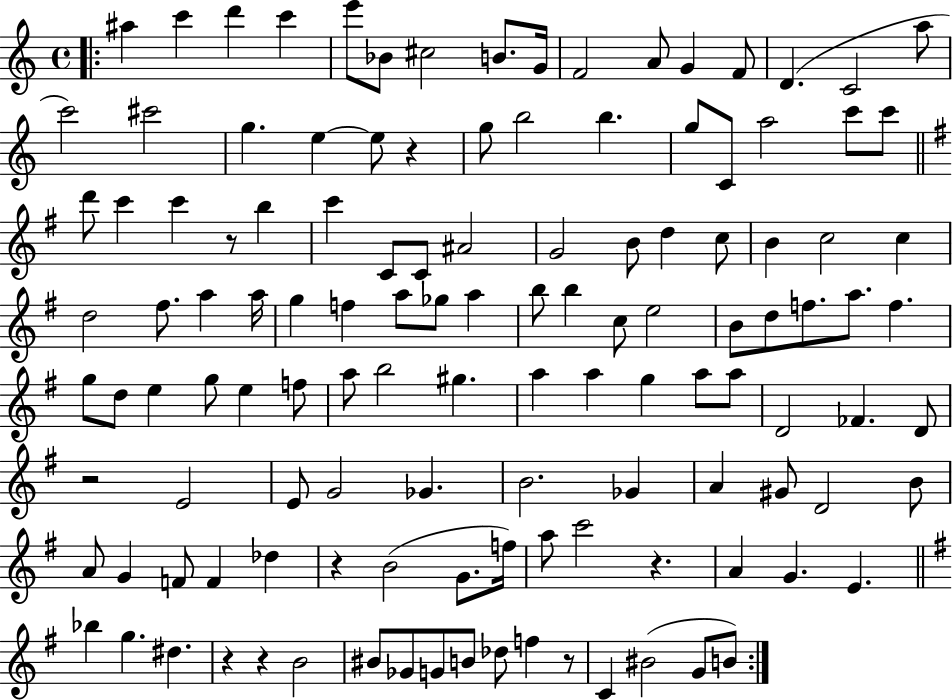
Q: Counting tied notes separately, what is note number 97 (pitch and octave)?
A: F5